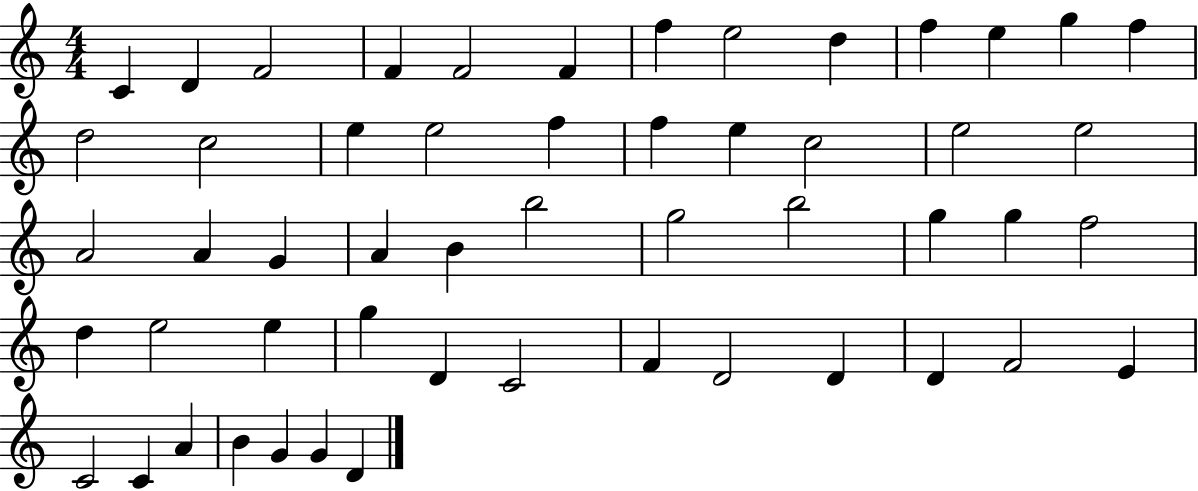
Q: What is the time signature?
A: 4/4